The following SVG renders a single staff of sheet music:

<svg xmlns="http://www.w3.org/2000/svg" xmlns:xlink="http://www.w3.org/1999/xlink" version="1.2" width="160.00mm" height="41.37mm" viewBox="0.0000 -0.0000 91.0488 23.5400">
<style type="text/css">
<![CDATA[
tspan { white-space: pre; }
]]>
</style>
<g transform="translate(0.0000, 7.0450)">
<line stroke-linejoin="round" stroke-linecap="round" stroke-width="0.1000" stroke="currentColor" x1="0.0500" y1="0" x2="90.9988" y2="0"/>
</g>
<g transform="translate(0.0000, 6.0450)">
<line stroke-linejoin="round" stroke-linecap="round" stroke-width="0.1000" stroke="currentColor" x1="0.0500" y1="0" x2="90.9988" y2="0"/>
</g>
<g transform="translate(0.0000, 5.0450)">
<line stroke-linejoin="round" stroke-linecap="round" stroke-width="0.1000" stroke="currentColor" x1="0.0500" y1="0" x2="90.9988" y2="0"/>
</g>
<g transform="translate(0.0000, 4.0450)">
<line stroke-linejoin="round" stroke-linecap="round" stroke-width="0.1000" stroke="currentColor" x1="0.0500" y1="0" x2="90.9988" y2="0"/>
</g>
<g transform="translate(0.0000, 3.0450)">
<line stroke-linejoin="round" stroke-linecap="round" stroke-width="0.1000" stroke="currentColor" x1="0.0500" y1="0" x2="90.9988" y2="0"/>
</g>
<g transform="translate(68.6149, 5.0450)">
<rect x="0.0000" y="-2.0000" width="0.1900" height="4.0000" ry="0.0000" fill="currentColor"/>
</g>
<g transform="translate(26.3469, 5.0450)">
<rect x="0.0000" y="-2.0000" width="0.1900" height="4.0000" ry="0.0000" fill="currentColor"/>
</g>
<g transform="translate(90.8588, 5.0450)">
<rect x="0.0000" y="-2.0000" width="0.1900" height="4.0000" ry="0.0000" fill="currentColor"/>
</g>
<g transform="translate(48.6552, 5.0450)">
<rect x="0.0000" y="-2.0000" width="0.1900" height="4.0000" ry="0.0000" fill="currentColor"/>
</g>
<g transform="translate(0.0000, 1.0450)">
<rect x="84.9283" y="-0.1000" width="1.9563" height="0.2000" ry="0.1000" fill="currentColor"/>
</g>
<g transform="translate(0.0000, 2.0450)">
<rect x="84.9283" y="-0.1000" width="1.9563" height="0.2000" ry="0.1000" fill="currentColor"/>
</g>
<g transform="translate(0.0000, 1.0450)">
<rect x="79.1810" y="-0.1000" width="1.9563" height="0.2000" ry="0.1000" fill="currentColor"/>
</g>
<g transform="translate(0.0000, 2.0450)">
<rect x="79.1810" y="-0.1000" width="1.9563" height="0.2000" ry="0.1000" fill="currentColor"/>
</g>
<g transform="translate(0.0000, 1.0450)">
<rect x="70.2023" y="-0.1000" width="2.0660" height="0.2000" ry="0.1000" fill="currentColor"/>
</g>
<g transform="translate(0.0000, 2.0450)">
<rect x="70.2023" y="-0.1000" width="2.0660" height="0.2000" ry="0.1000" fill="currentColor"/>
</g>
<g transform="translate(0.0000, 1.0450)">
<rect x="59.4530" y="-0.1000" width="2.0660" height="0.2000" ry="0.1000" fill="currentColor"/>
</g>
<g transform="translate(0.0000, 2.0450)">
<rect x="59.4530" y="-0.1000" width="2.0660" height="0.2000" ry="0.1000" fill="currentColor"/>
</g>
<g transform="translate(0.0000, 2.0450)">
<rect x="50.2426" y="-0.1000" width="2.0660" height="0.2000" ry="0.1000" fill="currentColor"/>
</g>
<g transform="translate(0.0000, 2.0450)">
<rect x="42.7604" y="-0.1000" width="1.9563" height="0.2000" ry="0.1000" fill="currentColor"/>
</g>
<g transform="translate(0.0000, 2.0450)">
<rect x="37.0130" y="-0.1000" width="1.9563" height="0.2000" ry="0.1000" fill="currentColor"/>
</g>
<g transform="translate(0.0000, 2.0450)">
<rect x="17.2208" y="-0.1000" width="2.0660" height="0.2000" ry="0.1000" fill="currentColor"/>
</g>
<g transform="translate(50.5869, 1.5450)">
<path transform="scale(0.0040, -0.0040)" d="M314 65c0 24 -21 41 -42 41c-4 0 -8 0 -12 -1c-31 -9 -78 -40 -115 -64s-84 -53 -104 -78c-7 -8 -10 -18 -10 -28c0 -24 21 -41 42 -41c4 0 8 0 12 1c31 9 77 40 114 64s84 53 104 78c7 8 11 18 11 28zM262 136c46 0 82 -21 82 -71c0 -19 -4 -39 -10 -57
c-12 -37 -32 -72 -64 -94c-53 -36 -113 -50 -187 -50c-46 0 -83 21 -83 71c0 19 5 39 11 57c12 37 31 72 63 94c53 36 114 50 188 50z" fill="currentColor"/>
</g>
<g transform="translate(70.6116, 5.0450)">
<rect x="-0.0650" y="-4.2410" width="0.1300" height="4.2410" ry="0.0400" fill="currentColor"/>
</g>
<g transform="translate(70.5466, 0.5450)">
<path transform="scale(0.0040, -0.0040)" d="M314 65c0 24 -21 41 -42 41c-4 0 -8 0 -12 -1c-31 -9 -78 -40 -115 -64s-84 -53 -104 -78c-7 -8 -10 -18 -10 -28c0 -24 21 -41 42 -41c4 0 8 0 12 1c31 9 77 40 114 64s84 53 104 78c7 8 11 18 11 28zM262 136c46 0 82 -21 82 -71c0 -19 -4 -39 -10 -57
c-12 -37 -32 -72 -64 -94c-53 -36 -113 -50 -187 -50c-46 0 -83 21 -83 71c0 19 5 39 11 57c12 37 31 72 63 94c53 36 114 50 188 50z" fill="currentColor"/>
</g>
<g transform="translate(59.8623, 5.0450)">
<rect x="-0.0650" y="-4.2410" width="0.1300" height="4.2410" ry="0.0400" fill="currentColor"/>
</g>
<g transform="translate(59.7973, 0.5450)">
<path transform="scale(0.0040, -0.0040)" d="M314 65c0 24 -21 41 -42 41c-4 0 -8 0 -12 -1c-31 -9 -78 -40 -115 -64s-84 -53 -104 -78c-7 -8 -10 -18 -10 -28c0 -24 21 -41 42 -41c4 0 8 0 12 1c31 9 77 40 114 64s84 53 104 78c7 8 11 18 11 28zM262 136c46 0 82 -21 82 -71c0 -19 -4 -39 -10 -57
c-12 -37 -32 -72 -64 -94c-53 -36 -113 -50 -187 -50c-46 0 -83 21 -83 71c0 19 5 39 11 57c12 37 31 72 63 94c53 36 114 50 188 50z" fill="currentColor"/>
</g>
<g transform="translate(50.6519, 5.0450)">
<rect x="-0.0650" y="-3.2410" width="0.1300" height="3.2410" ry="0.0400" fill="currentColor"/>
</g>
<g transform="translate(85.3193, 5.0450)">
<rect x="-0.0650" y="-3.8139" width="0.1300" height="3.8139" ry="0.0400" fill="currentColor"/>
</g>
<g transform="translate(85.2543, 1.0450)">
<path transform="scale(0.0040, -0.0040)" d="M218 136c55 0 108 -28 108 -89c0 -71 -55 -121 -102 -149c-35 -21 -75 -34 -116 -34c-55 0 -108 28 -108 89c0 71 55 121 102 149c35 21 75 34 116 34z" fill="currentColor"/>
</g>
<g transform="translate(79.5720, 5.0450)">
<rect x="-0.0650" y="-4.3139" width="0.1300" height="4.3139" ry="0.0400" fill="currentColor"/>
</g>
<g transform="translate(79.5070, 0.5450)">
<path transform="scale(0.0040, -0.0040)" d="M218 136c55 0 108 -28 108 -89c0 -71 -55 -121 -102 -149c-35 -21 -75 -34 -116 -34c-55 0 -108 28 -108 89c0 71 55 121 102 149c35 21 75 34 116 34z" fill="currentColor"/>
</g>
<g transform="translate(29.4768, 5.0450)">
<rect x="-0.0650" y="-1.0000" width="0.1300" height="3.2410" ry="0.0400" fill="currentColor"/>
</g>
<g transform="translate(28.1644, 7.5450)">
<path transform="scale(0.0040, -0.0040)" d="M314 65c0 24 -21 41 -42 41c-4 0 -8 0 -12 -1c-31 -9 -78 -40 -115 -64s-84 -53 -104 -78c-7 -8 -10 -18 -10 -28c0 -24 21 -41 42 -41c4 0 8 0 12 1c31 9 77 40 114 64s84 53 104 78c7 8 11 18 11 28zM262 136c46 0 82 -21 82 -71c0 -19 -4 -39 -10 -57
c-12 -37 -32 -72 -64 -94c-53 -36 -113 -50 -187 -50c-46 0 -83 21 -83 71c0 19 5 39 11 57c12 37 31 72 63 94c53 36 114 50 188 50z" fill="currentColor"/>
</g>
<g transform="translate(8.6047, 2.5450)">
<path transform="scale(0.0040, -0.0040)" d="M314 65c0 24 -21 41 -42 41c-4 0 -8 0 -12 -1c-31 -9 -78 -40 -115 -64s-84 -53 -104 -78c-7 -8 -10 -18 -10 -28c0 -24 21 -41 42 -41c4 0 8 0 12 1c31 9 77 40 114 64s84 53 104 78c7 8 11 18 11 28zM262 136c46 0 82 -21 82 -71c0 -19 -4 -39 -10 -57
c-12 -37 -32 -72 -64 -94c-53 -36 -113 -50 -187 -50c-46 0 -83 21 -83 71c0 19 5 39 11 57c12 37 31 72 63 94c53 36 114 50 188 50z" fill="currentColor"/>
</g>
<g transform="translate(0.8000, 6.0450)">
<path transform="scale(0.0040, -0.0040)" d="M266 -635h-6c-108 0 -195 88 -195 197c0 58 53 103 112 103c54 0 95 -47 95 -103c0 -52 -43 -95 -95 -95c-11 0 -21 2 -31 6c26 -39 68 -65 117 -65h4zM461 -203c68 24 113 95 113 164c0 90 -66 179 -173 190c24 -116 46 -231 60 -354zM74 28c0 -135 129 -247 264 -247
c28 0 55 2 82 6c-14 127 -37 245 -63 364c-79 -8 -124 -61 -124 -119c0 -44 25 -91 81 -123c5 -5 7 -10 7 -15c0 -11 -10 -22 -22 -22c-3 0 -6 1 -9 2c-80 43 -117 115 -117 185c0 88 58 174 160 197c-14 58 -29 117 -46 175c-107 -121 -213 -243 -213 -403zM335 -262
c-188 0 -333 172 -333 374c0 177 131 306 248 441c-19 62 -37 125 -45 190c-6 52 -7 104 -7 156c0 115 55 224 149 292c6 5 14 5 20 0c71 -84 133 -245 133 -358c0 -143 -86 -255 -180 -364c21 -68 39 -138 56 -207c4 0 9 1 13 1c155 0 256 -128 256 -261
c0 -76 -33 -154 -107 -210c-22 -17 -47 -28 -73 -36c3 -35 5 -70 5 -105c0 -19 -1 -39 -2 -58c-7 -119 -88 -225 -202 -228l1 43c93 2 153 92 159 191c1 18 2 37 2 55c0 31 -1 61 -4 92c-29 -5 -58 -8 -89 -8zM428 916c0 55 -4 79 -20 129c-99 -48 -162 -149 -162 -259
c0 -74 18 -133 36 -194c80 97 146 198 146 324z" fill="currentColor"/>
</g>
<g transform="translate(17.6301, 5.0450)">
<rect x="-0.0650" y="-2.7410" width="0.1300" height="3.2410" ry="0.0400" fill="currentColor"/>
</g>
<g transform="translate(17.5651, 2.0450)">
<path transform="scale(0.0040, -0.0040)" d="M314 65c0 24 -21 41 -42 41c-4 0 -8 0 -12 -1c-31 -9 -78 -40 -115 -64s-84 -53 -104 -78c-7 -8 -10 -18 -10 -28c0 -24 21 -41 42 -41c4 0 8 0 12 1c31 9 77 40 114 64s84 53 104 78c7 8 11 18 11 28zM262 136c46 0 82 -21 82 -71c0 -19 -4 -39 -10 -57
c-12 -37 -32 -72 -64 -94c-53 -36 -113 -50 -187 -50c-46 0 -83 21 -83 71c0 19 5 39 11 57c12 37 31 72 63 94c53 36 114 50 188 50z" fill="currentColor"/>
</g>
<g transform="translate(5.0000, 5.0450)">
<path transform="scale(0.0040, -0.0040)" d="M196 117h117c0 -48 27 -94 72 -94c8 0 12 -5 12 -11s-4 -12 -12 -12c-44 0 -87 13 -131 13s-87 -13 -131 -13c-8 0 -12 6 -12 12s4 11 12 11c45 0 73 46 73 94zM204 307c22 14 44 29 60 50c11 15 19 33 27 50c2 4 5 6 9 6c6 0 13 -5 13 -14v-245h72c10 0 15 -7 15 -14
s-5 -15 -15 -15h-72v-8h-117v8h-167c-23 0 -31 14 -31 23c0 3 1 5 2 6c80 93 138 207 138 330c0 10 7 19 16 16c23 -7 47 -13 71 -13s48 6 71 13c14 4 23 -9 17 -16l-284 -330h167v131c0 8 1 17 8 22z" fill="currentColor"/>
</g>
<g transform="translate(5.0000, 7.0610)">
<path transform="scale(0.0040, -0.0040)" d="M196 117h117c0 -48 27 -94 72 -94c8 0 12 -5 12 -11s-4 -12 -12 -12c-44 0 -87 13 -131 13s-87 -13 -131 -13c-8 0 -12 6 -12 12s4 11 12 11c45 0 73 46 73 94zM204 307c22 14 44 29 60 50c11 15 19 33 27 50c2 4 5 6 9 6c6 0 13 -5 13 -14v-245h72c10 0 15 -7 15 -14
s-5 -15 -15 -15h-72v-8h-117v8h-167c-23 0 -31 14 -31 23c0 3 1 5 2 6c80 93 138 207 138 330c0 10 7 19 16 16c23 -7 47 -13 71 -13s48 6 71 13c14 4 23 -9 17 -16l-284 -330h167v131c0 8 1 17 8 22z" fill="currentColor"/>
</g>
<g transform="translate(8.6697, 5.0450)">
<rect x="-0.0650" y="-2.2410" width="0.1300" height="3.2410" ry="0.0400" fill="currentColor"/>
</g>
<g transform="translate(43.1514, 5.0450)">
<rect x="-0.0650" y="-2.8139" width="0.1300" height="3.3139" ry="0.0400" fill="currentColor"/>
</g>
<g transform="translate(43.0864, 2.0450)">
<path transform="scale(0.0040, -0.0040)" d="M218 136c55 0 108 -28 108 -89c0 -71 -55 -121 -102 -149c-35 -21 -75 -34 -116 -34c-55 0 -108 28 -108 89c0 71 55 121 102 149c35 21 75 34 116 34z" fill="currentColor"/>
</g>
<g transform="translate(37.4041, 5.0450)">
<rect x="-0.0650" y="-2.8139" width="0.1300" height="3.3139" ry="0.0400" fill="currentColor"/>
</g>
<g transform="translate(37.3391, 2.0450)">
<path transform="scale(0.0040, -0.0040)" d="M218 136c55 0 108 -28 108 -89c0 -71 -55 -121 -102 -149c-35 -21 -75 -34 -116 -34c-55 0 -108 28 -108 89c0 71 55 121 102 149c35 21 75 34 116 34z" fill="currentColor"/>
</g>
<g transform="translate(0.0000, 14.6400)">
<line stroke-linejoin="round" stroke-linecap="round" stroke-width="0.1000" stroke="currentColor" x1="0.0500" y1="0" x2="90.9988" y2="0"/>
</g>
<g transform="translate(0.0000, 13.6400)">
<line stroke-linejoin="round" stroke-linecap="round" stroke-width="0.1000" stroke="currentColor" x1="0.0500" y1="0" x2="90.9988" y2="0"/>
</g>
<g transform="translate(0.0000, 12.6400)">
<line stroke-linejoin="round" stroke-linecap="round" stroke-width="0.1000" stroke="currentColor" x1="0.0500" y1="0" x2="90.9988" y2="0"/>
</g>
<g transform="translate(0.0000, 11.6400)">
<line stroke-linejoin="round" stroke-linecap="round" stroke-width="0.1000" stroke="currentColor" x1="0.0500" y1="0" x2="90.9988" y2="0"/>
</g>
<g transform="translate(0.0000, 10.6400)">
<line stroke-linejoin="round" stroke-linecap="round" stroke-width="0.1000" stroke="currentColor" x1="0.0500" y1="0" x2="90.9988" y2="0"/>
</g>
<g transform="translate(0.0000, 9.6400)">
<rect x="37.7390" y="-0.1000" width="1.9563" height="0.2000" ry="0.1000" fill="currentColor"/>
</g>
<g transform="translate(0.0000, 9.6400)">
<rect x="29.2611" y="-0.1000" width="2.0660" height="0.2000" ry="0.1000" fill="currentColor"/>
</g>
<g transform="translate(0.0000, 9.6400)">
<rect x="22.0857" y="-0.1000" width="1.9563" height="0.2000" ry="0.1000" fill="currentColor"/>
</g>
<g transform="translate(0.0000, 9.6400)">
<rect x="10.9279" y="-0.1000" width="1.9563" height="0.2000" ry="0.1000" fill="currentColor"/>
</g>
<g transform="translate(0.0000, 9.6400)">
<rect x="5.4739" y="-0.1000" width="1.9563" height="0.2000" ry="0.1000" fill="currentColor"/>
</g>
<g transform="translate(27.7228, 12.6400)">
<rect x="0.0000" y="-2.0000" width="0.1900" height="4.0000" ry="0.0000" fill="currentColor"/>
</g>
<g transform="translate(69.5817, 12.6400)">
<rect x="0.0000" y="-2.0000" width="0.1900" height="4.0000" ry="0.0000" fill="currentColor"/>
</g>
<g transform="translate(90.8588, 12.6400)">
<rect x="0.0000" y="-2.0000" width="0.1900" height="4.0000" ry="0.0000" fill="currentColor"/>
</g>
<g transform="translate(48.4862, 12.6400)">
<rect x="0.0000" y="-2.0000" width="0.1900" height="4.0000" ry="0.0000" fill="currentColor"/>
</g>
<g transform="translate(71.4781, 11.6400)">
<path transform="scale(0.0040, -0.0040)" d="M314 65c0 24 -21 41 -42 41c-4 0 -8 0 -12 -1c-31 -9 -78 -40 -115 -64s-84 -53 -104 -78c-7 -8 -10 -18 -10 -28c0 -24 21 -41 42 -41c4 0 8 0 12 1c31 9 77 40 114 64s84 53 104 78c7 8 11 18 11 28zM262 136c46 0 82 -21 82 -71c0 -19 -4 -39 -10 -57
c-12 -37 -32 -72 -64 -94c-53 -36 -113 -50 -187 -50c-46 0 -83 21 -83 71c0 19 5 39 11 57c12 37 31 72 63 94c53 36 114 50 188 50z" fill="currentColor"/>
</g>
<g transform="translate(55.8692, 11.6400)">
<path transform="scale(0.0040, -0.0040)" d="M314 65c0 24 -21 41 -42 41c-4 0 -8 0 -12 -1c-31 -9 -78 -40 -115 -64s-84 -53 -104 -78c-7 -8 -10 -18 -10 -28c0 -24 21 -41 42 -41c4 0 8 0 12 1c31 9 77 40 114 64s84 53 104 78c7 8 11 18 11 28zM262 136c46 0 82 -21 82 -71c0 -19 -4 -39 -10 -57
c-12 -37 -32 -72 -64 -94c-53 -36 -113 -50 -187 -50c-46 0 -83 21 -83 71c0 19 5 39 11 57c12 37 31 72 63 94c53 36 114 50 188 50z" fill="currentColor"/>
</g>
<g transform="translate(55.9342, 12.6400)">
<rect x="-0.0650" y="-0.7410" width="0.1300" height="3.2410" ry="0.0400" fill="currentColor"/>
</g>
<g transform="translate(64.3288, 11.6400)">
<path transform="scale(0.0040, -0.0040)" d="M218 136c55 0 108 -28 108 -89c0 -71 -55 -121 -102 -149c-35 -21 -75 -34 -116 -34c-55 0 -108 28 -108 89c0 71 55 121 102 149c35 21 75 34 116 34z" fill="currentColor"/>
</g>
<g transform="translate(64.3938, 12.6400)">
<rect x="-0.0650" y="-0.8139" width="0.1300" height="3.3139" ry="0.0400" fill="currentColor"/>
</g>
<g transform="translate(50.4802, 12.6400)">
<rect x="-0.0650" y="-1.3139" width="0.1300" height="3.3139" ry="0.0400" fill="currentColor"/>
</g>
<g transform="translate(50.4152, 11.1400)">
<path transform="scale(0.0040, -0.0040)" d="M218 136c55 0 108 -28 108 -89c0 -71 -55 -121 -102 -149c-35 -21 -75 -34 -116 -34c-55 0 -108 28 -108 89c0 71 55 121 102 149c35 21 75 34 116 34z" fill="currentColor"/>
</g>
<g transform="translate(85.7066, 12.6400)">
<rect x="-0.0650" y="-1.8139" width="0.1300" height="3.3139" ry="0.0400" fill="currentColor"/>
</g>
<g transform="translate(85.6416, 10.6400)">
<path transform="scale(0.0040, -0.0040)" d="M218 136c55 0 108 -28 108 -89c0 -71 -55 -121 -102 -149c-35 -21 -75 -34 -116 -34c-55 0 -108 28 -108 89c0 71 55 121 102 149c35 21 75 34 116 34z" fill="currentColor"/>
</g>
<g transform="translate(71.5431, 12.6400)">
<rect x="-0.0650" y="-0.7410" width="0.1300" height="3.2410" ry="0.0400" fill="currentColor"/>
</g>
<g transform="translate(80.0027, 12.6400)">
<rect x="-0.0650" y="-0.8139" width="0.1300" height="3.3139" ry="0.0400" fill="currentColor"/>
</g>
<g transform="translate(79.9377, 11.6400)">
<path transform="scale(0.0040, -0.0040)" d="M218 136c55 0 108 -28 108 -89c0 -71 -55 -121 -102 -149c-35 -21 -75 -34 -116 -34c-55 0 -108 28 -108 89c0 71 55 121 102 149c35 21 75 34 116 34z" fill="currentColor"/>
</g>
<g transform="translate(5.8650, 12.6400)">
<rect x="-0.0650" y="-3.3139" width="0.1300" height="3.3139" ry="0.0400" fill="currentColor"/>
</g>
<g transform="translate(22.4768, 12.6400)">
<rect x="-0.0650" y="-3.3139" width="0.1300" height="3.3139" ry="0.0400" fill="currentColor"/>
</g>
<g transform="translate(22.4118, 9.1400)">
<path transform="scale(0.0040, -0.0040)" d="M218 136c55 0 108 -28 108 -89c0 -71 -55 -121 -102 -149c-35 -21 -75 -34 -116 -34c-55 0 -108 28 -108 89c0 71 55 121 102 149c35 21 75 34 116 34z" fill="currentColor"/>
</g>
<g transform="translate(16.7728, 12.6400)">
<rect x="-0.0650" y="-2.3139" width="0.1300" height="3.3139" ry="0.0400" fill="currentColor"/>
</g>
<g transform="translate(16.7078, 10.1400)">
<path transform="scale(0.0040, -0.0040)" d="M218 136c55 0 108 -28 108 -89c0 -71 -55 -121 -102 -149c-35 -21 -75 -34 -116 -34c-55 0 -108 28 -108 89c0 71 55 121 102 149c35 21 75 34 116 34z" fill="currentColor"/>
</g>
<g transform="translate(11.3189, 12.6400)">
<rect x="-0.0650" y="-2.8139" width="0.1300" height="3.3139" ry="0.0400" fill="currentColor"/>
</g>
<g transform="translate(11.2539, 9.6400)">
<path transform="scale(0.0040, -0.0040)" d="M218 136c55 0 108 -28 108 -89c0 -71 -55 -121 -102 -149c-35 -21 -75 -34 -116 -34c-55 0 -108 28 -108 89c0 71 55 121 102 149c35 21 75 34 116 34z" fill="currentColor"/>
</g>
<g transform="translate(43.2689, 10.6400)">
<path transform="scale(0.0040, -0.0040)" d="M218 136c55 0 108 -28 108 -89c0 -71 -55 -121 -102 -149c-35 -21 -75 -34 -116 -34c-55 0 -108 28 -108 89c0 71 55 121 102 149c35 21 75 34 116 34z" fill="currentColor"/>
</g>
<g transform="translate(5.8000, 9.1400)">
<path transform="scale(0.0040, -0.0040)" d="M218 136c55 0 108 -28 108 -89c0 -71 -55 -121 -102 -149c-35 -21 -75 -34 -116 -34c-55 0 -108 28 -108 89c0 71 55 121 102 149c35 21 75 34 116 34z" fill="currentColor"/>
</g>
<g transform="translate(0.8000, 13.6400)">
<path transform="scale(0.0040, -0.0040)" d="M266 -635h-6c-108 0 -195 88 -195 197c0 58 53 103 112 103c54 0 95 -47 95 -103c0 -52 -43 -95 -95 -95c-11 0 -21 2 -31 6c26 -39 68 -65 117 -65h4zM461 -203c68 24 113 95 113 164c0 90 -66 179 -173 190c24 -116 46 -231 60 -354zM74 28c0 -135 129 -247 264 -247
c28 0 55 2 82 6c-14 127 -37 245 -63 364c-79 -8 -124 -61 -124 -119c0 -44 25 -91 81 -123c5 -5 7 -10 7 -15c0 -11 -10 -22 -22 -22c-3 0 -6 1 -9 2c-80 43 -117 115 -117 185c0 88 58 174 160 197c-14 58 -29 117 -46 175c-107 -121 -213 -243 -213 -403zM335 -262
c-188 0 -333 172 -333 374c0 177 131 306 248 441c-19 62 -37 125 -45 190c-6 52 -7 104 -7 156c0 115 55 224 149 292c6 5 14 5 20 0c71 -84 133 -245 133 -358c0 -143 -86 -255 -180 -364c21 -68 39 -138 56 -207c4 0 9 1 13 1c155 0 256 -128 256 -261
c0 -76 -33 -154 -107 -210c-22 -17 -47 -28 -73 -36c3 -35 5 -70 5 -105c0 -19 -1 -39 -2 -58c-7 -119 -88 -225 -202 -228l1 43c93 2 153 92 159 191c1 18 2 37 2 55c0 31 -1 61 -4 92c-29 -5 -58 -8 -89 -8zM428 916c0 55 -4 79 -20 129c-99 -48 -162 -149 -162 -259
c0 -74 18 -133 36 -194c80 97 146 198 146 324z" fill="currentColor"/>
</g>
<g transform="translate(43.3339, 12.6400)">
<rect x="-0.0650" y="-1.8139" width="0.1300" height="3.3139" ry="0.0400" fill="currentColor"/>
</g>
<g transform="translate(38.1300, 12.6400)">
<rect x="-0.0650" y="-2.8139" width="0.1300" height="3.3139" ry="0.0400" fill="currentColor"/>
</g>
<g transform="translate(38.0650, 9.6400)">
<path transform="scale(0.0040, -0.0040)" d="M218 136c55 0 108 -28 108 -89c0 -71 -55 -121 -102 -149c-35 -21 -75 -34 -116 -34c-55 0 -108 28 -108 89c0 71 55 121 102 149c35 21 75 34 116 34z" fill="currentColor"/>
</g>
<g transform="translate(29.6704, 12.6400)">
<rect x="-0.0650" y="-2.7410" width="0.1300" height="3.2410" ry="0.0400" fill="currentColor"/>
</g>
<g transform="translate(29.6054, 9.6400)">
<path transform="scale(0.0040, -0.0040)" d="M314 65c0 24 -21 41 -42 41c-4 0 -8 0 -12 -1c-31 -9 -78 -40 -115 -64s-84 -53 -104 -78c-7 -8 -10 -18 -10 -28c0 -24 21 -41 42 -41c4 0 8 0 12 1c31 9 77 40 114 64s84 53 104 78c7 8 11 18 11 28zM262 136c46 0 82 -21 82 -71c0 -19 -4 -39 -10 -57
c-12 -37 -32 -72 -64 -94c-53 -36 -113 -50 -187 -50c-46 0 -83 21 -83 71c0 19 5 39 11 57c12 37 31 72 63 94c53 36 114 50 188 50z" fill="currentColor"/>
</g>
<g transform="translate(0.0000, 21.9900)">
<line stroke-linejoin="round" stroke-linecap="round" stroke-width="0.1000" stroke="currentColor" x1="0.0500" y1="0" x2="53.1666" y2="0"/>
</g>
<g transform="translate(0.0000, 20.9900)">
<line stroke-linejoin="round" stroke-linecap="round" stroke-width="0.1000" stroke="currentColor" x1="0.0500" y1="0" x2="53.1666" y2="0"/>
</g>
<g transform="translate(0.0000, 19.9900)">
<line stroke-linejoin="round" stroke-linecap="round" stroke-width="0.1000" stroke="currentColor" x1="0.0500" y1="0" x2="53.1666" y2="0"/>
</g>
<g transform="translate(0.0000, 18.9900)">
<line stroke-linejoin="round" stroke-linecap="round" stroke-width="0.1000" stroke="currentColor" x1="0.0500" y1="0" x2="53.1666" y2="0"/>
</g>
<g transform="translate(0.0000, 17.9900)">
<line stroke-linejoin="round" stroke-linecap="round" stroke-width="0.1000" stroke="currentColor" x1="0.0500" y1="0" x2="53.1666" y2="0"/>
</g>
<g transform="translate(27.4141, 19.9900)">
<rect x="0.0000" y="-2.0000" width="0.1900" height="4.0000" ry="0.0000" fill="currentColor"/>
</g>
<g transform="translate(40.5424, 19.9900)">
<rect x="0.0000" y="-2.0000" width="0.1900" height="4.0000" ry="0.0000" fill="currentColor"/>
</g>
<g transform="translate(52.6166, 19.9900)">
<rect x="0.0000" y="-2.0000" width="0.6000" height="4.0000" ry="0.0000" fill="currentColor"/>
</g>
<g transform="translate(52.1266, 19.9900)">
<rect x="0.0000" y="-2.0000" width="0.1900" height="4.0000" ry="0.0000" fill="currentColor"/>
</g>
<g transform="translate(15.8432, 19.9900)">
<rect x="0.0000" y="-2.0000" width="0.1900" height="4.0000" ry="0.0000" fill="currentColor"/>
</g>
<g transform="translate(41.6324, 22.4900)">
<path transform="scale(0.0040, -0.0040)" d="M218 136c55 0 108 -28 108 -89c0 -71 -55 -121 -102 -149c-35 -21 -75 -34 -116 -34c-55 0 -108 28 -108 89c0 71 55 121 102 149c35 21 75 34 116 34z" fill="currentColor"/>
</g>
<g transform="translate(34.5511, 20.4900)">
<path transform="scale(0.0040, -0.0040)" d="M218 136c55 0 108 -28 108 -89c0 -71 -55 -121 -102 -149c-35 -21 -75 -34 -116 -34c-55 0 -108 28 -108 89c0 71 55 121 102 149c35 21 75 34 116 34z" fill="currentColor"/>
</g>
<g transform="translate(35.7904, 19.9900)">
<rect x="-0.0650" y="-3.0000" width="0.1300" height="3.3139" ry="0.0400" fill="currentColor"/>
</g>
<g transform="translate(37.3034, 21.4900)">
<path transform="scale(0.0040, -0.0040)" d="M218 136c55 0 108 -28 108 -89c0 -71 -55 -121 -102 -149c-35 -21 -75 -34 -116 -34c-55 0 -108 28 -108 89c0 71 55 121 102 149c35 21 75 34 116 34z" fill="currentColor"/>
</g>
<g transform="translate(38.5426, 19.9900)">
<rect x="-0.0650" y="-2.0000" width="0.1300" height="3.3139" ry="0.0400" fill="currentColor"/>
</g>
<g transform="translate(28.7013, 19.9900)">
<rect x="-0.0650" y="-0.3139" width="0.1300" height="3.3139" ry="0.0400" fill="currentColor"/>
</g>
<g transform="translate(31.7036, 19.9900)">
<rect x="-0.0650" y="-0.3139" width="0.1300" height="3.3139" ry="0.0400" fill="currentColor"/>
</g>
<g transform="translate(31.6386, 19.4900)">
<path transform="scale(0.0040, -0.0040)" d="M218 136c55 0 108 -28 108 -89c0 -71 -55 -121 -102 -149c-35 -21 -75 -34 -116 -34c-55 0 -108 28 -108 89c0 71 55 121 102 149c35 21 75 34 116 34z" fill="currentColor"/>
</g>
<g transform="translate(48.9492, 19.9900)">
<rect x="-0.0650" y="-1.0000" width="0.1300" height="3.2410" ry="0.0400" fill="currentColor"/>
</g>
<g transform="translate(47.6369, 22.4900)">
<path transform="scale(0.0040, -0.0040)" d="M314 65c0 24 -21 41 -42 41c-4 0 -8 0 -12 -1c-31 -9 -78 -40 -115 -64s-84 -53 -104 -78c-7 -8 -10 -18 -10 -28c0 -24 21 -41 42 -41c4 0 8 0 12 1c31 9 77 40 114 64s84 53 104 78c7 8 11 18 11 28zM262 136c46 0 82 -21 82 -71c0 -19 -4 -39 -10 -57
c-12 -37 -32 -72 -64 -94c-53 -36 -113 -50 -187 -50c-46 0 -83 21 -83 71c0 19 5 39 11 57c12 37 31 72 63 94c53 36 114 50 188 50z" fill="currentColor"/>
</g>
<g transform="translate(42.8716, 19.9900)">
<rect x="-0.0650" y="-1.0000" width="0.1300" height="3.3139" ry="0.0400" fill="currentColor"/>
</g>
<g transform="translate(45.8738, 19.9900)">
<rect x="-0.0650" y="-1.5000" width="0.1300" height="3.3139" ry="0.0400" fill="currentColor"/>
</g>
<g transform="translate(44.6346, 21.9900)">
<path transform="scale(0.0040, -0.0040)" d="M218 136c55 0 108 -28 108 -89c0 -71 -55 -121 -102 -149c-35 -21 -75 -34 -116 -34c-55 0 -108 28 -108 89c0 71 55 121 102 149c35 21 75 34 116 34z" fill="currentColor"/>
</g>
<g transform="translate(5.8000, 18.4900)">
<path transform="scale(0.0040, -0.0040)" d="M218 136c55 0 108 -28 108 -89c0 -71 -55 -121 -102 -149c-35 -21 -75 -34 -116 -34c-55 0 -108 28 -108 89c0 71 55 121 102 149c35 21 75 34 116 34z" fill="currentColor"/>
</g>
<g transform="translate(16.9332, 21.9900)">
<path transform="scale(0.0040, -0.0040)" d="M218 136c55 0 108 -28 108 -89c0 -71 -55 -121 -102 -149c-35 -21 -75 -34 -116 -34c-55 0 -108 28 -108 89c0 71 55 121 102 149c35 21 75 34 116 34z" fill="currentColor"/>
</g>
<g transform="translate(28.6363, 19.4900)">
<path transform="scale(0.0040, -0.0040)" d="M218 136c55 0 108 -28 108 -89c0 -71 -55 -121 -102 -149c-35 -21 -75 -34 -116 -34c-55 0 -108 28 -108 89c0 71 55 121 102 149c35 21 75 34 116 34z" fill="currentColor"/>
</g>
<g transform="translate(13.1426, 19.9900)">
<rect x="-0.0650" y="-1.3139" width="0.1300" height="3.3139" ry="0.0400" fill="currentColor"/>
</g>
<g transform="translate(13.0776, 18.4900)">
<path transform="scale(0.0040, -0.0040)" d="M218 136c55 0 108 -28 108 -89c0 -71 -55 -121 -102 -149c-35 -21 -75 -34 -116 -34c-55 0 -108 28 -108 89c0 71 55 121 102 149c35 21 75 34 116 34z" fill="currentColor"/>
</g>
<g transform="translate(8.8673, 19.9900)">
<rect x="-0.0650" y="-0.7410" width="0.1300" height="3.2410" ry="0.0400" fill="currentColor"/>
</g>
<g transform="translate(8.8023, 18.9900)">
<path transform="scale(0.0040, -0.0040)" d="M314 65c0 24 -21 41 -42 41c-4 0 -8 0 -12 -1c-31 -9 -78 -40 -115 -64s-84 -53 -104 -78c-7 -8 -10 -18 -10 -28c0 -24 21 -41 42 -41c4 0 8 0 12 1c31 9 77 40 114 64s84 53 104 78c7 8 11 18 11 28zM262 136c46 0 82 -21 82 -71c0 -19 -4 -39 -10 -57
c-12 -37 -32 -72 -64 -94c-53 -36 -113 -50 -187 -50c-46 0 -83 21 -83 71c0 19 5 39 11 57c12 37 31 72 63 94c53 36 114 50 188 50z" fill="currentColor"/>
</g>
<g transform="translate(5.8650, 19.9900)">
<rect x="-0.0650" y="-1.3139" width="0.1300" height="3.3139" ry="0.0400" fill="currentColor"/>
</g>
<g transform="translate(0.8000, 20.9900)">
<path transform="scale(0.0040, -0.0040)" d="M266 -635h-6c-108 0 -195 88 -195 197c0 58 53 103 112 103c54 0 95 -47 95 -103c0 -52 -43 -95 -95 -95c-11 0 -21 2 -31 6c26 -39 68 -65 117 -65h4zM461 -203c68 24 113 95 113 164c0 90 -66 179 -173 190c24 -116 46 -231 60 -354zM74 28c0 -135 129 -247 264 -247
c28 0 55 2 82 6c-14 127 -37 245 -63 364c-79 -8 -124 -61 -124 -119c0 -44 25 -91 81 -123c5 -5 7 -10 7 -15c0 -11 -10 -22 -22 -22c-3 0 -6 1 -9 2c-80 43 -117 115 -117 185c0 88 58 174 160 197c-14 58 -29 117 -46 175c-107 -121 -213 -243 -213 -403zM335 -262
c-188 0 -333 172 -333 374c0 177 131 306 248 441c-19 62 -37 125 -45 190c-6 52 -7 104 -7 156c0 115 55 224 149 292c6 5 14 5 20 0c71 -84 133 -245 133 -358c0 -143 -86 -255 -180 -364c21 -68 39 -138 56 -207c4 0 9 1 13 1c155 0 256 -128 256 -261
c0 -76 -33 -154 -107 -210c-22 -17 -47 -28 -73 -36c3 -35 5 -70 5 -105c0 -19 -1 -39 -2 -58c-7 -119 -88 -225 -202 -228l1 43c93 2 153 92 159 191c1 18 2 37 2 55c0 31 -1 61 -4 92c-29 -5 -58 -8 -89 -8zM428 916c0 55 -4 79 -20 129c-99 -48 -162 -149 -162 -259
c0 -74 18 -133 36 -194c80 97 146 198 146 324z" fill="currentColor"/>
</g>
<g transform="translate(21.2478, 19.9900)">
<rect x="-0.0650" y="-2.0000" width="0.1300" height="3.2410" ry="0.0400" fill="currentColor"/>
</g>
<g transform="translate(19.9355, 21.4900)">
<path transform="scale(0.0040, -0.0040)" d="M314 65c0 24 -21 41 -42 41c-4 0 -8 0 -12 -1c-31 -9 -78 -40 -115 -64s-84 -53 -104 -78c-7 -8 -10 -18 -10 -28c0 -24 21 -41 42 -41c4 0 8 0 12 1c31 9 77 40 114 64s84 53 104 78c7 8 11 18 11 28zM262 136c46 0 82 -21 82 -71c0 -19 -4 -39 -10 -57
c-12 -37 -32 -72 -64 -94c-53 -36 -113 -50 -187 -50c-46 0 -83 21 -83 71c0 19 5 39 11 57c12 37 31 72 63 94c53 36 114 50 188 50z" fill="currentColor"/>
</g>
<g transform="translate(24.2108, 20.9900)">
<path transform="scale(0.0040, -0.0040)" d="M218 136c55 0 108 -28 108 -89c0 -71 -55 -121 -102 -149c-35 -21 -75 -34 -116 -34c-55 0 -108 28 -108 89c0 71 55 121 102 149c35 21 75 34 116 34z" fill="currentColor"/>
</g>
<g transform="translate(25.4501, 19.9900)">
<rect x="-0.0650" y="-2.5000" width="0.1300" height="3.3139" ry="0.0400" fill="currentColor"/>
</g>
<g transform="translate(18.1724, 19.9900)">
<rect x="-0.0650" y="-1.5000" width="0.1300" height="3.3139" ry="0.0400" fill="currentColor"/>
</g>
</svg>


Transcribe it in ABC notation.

X:1
T:
M:4/4
L:1/8
K:C
g4 a4 | D4 a2 a2 | b4 d'4 | d'4 d'2 c'2 |
b2 a2 g2 b2 | a4 a2 f2 | e2 d4 d2 | d4 d2 f2 |
e2 d4 e2 | E2 F4 G2 | c2 c2 A2 F2 | D2 E2 D4 |]